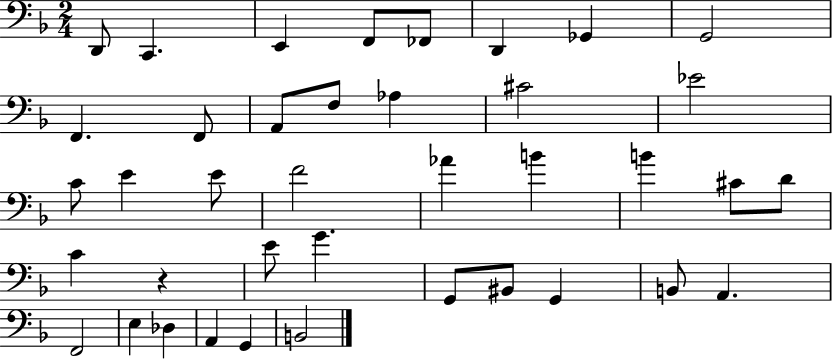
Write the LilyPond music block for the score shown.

{
  \clef bass
  \numericTimeSignature
  \time 2/4
  \key f \major
  d,8 c,4. | e,4 f,8 fes,8 | d,4 ges,4 | g,2 | \break f,4. f,8 | a,8 f8 aes4 | cis'2 | ees'2 | \break c'8 e'4 e'8 | f'2 | aes'4 b'4 | b'4 cis'8 d'8 | \break c'4 r4 | e'8 g'4. | g,8 bis,8 g,4 | b,8 a,4. | \break f,2 | e4 des4 | a,4 g,4 | b,2 | \break \bar "|."
}